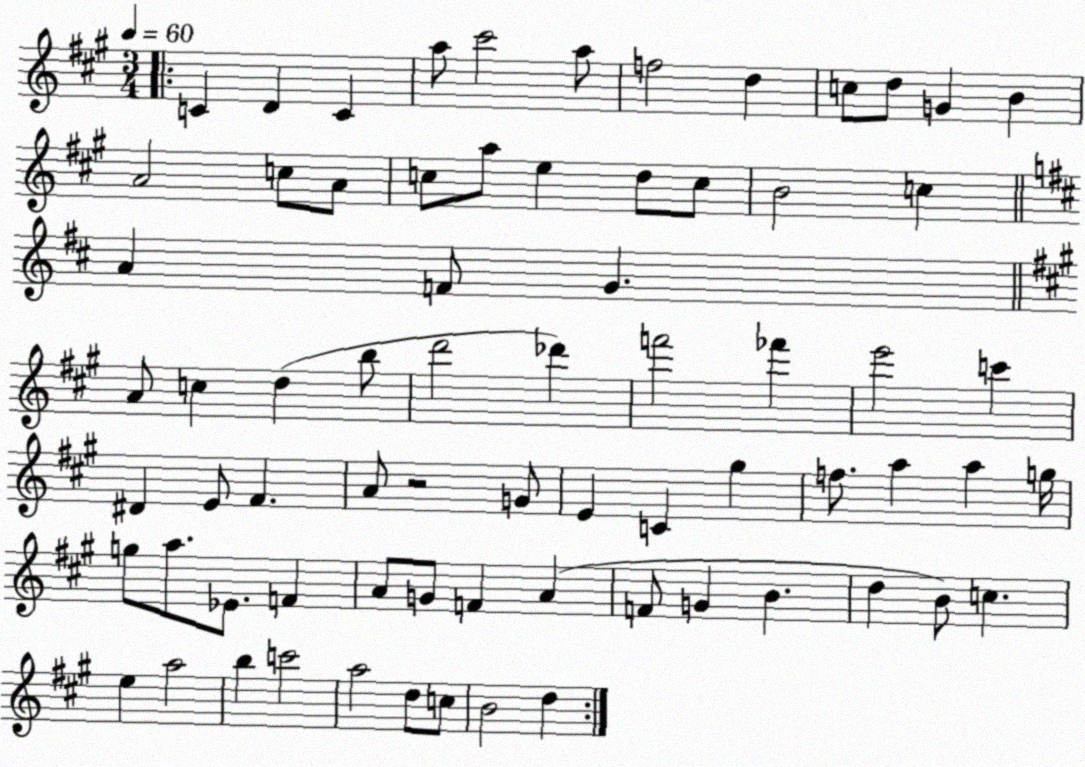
X:1
T:
M:3/4
L:1/8
Q:1/4=60
K:A
|: =C2 D2 =C2 | a c'4 a | =f4 d2 | =c d =G2 B2 |
A4 =c A | =c a e2 d =c | B4 =c2 ||
K:D
A2 =F G3 ||
K:A
A =c2 (d2 b | d'4 _d'2) | =f'4 _f'2 | e'4 =c'2 |
^D2 E F3 | A z4 =G | E2 =C2 g2 | =f3/2 a2 a2 =g/2 |
=g a3/2 _E3/2 =F2 | A =G =F2 (A2 | =F =G2 B3 | d2 B) =c3 |
e2 a4 | b2 =c'4 | a4 d =c | B4 d2 :|